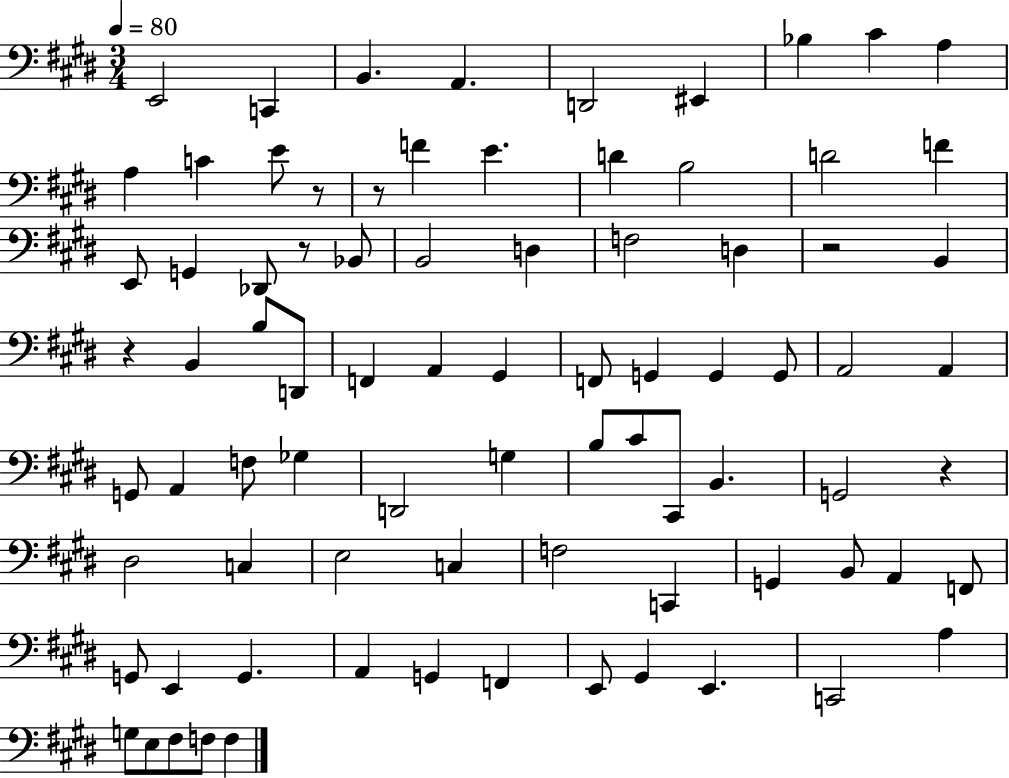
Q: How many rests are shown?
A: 6